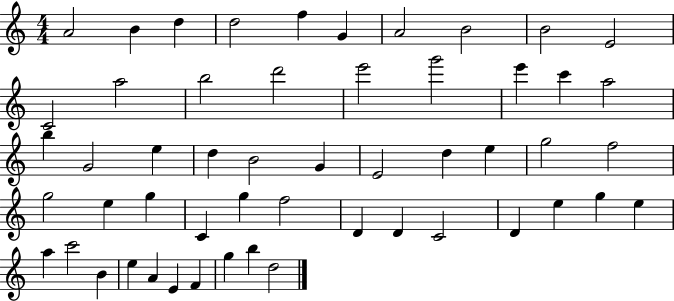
X:1
T:
M:4/4
L:1/8
K:C
A4 B2 d2 | d4 f2 G2 | A4 B4 | B4 E4 |
C4 a4 | b4 d'4 | e'4 g'4 | e'2 c'2 a4 |
b2 G4 e2 | d2 B4 G2 | E4 d2 e2 | g4 f4 |
g4 e2 g2 | C2 g2 f4 | D2 D2 C4 | D2 e2 g2 e2 |
a2 c'4 B2 | e2 A2 E2 F2 | g2 b2 d4 |]